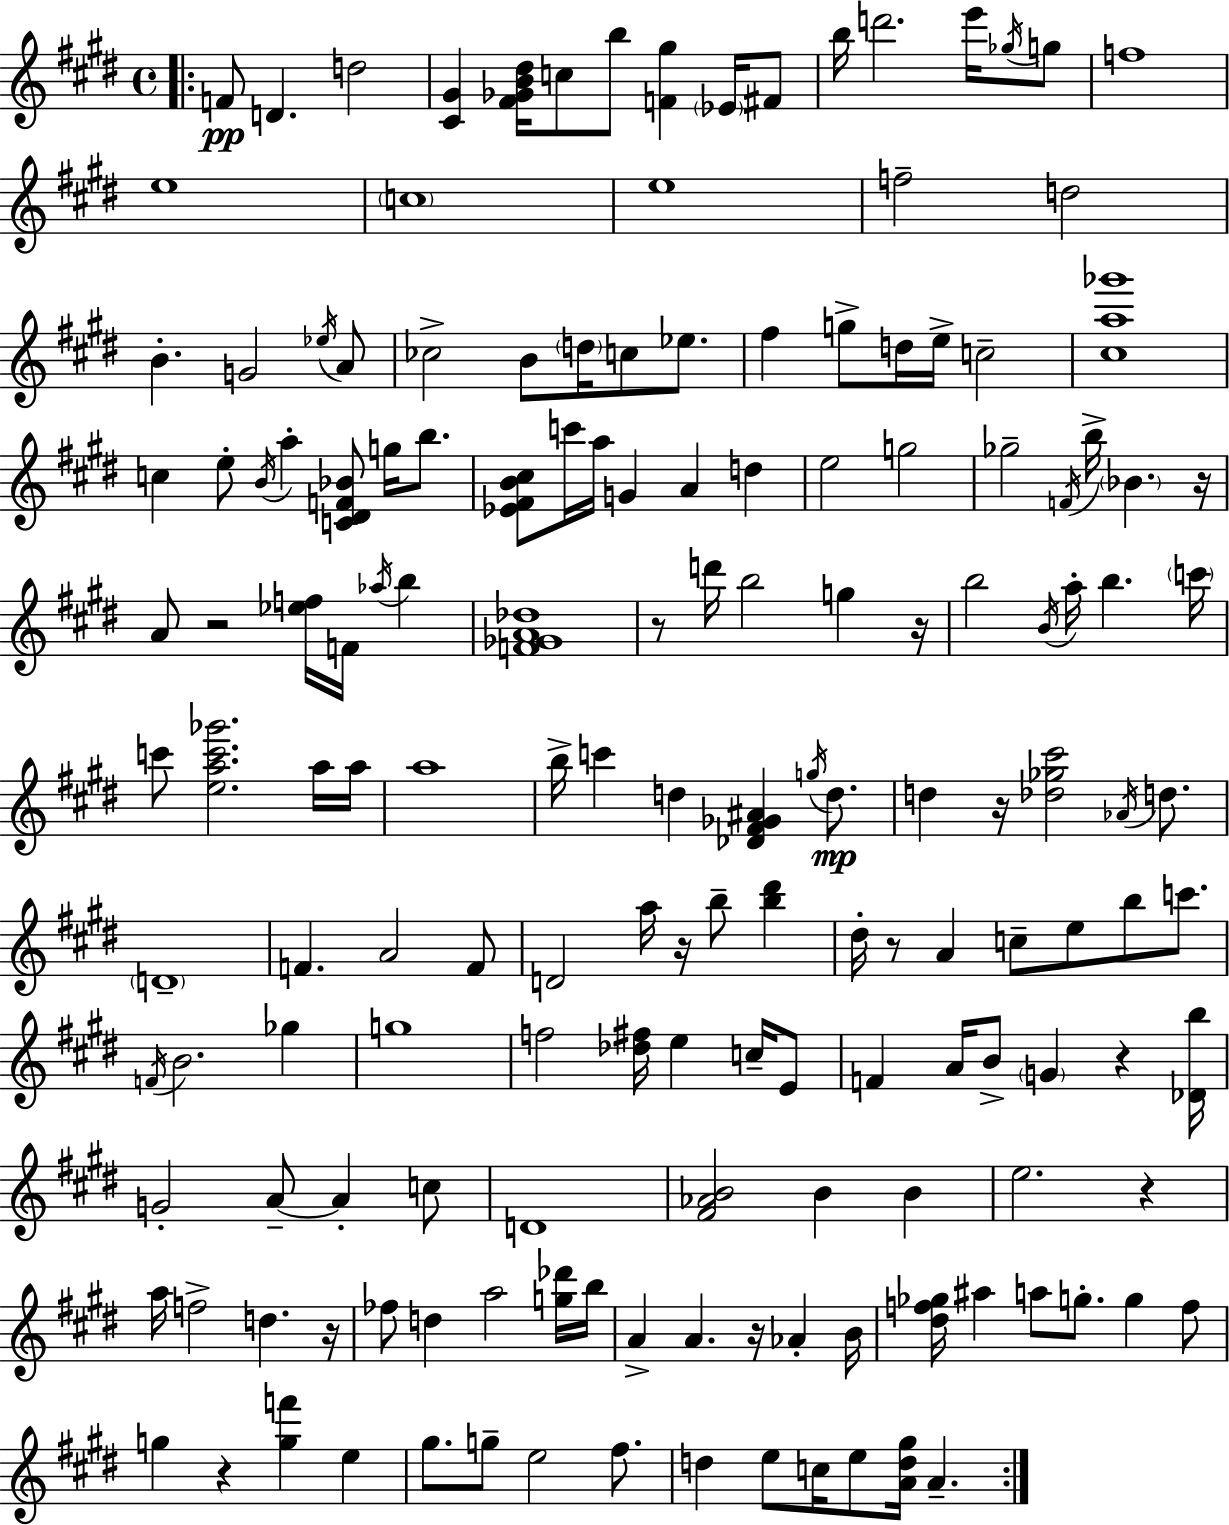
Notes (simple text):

F4/e D4/q. D5/h [C#4,G#4]/q [F#4,Gb4,B4,D#5]/s C5/e B5/e [F4,G#5]/q Eb4/s F#4/e B5/s D6/h. E6/s {Gb5/s} G5/e F5/w E5/w C5/w E5/w F5/h D5/h B4/q. G4/h {Eb5/s} A4/e Cb5/h B4/e D5/s C5/e Eb5/e. F#5/q G5/e D5/s E5/s C5/h [C#5,A5,Gb6]/w C5/q E5/e {B4/s} A5/q [C4,D#4,F4,Bb4]/e G5/s B5/e. [Eb4,F#4,B4,C#5]/e C6/s A5/s G4/q A4/q D5/q E5/h G5/h Gb5/h {F4/s} B5/s Bb4/q. R/s A4/e R/h [Eb5,F5]/s F4/s {Ab5/s} B5/q [F4,Gb4,A4,Db5]/w R/e D6/s B5/h G5/q R/s B5/h {B4/s} A5/s B5/q. C6/s C6/e [E5,A5,C6,Gb6]/h. A5/s A5/s A5/w B5/s C6/q D5/q [Db4,F#4,Gb4,A#4]/q {G5/s} D5/e. D5/q R/s [Db5,Gb5,C#6]/h {Ab4/s} D5/e. D4/w F4/q. A4/h F4/e D4/h A5/s R/s B5/e [B5,D#6]/q D#5/s R/e A4/q C5/e E5/e B5/e C6/e. {F4/s} B4/h. Gb5/q G5/w F5/h [Db5,F#5]/s E5/q C5/s E4/e F4/q A4/s B4/e G4/q R/q [Db4,B5]/s G4/h A4/e A4/q C5/e D4/w [F#4,Ab4,B4]/h B4/q B4/q E5/h. R/q A5/s F5/h D5/q. R/s Fb5/e D5/q A5/h [G5,Db6]/s B5/s A4/q A4/q. R/s Ab4/q B4/s [D#5,F5,Gb5]/s A#5/q A5/e G5/e. G5/q F5/e G5/q R/q [G5,F6]/q E5/q G#5/e. G5/e E5/h F#5/e. D5/q E5/e C5/s E5/e [A4,D5,G#5]/s A4/q.